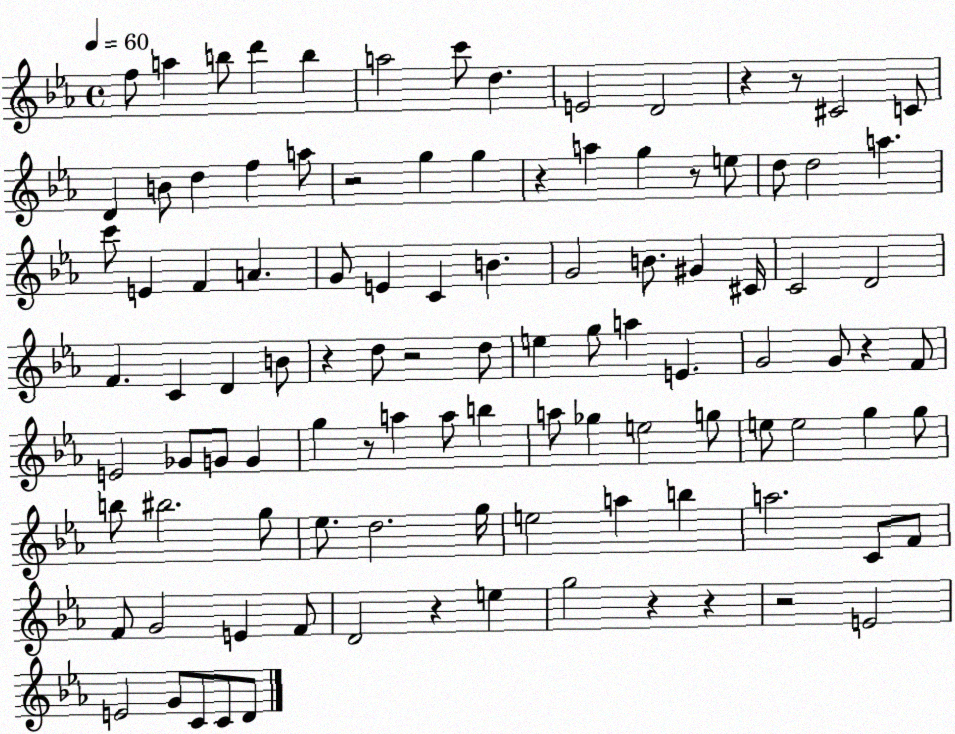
X:1
T:
M:C
L:1/8
Q:1/4=60
K:Eb
f =a2 =b d'2 =b2 | =a4 c' d3 | =E4 D4 | z2 z ^C4 =C |
D2 =B d2 f2 =a | z4 g2 g2 | z2 =a2 g2 z =e | d d4 =a3 |
c' =E2 F2 =A3 | G =E2 C2 =B3 | G4 =B3/2 ^G2 ^C/2 | C4 D4 |
F3 C2 D2 =B | z2 d z4 d | =e2 g =a2 =E3 | G4 G z2 F |
=E4 _G =G =G2 | g2 z =a2 =a =b2 | =a _g2 =e4 =g | =e =e4 g2 g |
=b ^b6 g | e3/2 d6 g/2 | =e4 =a2 =b2 | =a6 C F |
F G4 =E2 F | D4 z2 =e2 | g4 z2 z2 | z4 =E4 |
=E4 G C C D |]